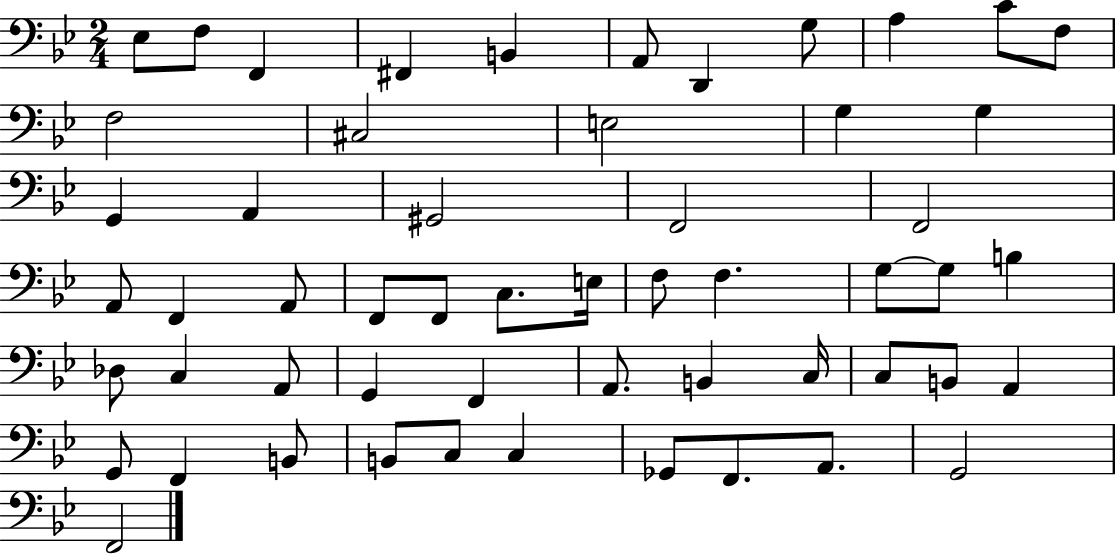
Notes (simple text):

Eb3/e F3/e F2/q F#2/q B2/q A2/e D2/q G3/e A3/q C4/e F3/e F3/h C#3/h E3/h G3/q G3/q G2/q A2/q G#2/h F2/h F2/h A2/e F2/q A2/e F2/e F2/e C3/e. E3/s F3/e F3/q. G3/e G3/e B3/q Db3/e C3/q A2/e G2/q F2/q A2/e. B2/q C3/s C3/e B2/e A2/q G2/e F2/q B2/e B2/e C3/e C3/q Gb2/e F2/e. A2/e. G2/h F2/h